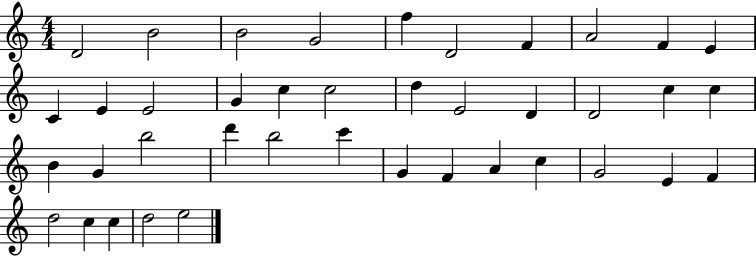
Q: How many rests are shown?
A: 0